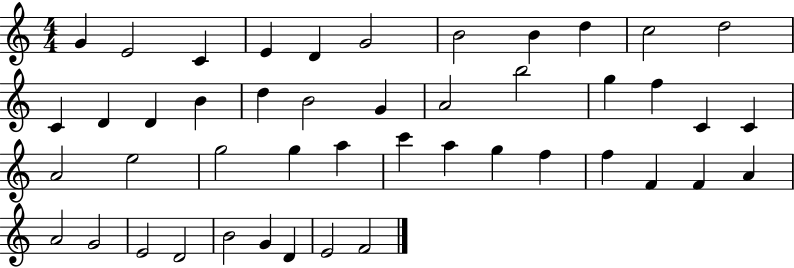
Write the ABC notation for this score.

X:1
T:
M:4/4
L:1/8
K:C
G2 E4 C2 | E2 D2 G4 | B4 B2 d2 | c4 d4 |
C2 D2 D2 B2 | d2 B4 G2 | A4 b4 | g2 f2 C2 C2 |
A4 e4 | g4 g2 a2 | c'2 a2 g2 f2 | f2 F2 F2 A2 |
A4 G4 | E4 D4 | B4 G2 D2 | E4 F4 |]